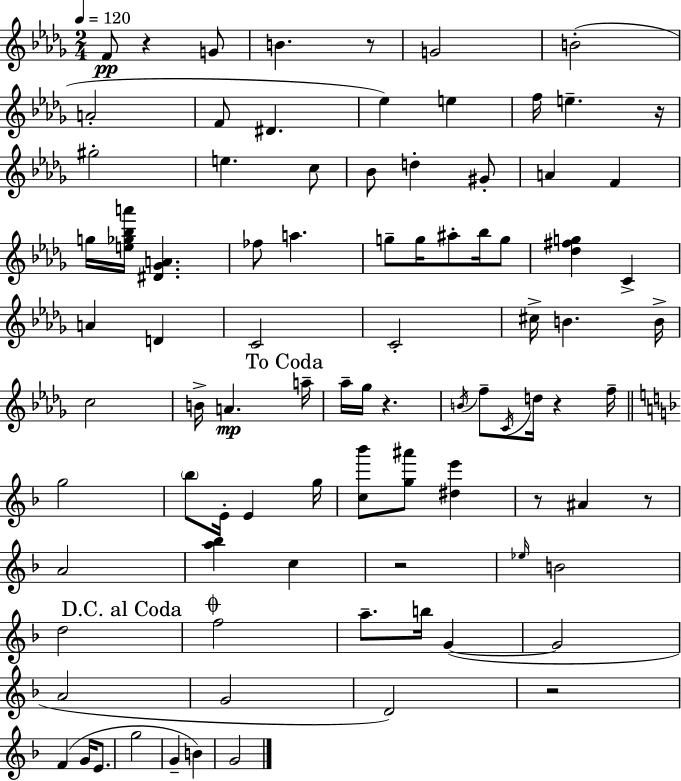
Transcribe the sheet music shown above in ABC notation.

X:1
T:
M:2/4
L:1/8
Q:1/4=120
K:Bbm
!pp!F z2 =G | =B3 z | =G4 | (.=B4 |
.=A4 | F ^D3 | e2) =e2 | f/2 !tenuto!=e3 z/2 |
.^g4 | =e3 c | B .=d2 .^G | =A2 F2 |
=g/2 [=e_gb=a']/2 [^D_G=A]3 | _f =a3 | !tenuto!=g =g/2 .^a b/2 =g | [d^f=g]2 !accent!C2 |
=A2 =D2 | C4 | .C4 | !accent!^c/2 =B3 !accent!=B/2 |
c4 | !accent!=B/2 !mp!=A3 !tenuto!=a/2 "^To Coda"| !tenuto!a/2 g/2 z3 | {/=B/2} !tenuto!f {/C/2} =d/2 z2 !tenuto!f/2 ||
K:F
g4 | b .E/2 E2 g/2 | [cb'] [g^a'] [^de']2 | z ^A2 z |
A4 | [ab]2 c2 | z4 | {_e/2} =B4 |
d4 "^D.C. al Coda"| !coda!f4 | !tenuto!a3/2 =b/2 (G2- | G4 |
A4 | G4 | D4) | z4 |
(F2 G/2 E3/2 | g4 | !tenuto!G2 =B2) | G4 |]